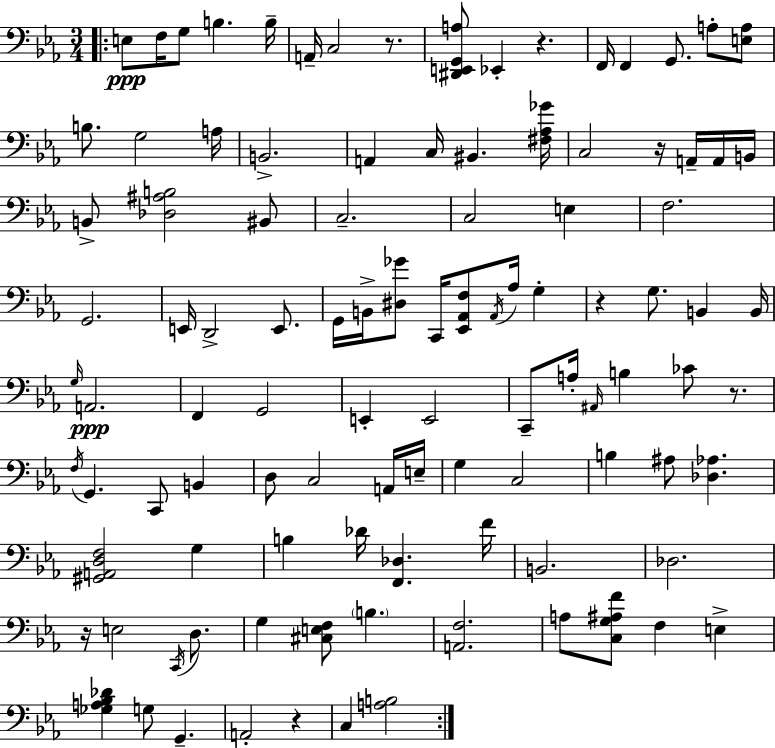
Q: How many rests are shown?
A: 7